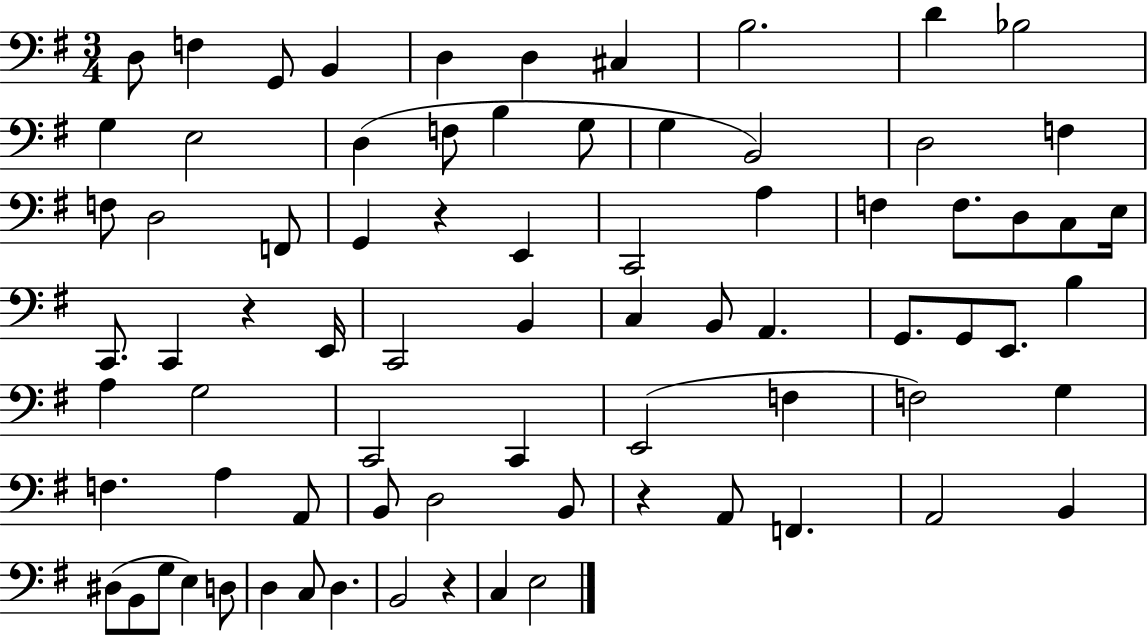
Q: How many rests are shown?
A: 4